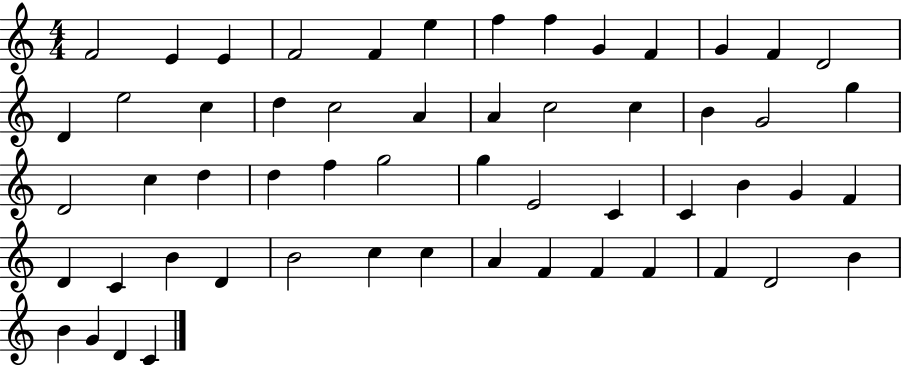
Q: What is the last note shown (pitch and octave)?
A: C4